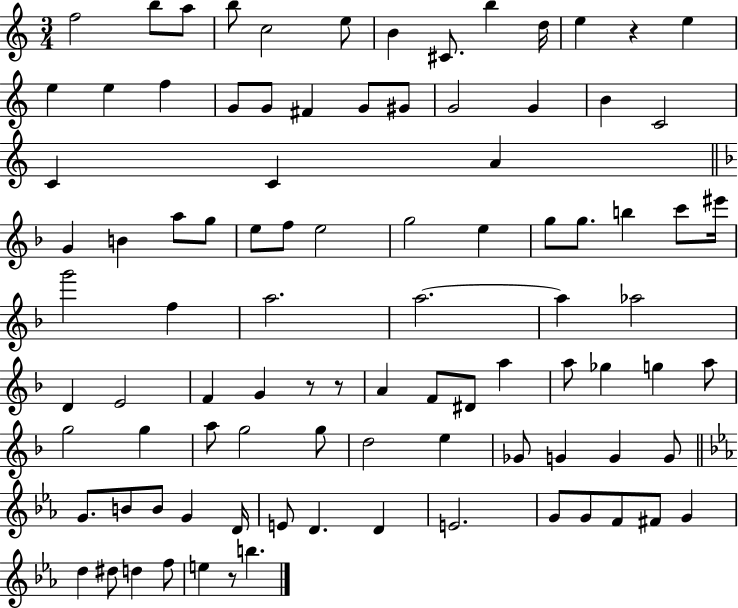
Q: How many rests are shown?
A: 4